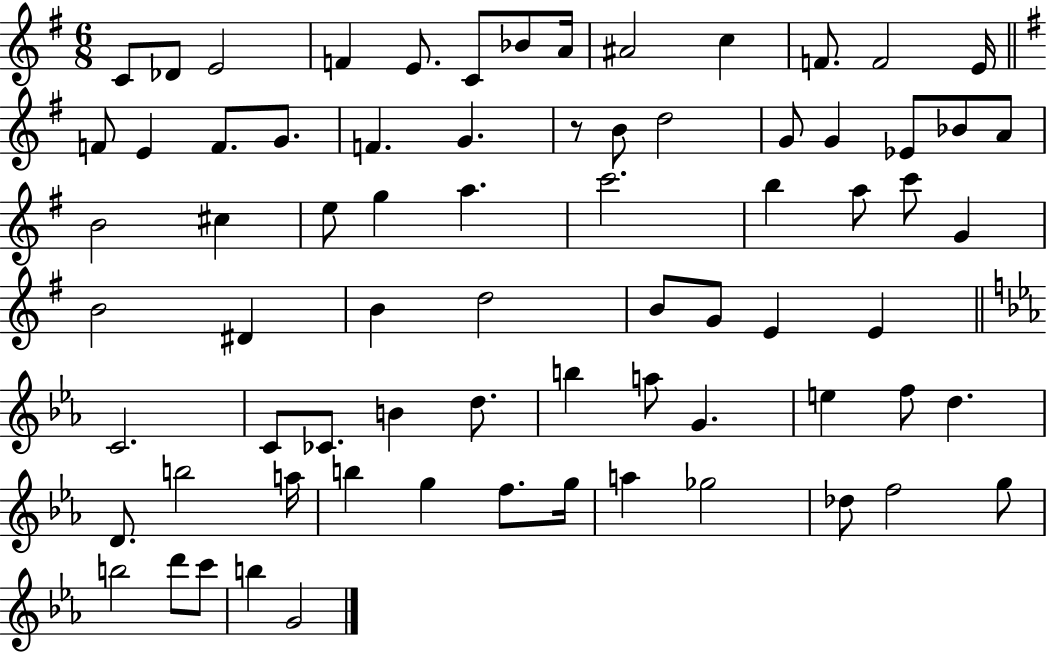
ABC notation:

X:1
T:
M:6/8
L:1/8
K:G
C _D E4 | =F2 E3/2 C _B A/2 | ^A4 c2 | =F3/2 =F4 E/2 ||
K:G
=F E2 =F3/2 G3/2 | =F3 G3 | z B d4 | G G2 _E _B A |
B4 ^c2 | e g2 a3 | c'6 | b2 a c' G2 |
B4 ^D2 | B2 d4 | B G E2 E2 ||
K:Cm
C6 | C _C3/2 =B2 d3/2 | =b2 =a G3 | =e2 f d3 |
D3/2 =b4 =a/2 | =b2 g2 f3/2 g/2 | =a2 _g4 | _d f4 g |
=b4 d' c' | =b2 G4 |]